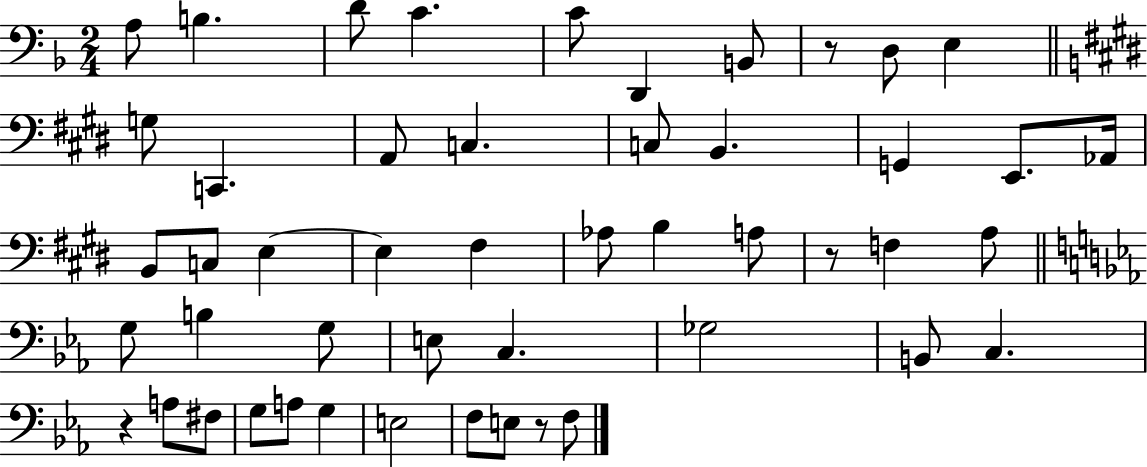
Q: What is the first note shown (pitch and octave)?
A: A3